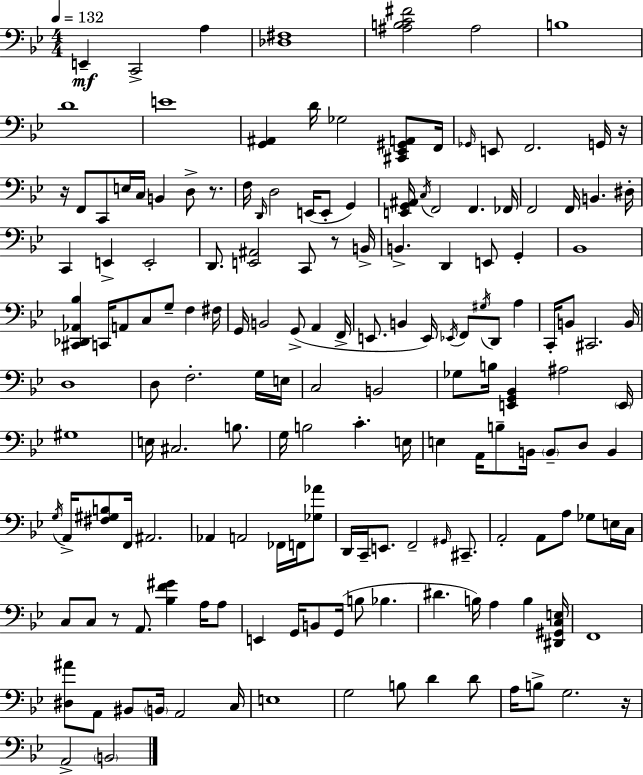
E2/q C2/h A3/q [Db3,F#3]/w [A#3,B3,C4,F#4]/h A#3/h B3/w D4/w E4/w [G2,A#2]/q D4/s Gb3/h [C#2,Eb2,G#2,A2]/e F2/s {Gb2/s} E2/e F2/h. G2/s R/s R/s F2/e C2/e E3/s C3/s B2/q D3/e R/e. F3/s {D2/s} D3/h E2/s E2/e G2/q [E2,G2,A#2]/s {C3/s} F2/h F2/q. Fb2/s F2/h F2/s B2/q. D#3/s C2/q E2/q E2/h D2/e. [E2,A#2]/h C2/e R/e B2/s B2/q. D2/q E2/e G2/q Bb2/w [C#2,Db2,Ab2,Bb3]/q C2/s A2/e C3/e G3/e F3/q F#3/s G2/s B2/h G2/e A2/q F2/s E2/e. B2/q E2/s {Eb2/s} F2/e {G#3/s} D2/e A3/q C2/s B2/e C#2/h. B2/s D3/w D3/e F3/h. G3/s E3/s C3/h B2/h Gb3/e B3/s [E2,G2,Bb2]/q A#3/h E2/s G#3/w E3/s C#3/h. B3/e. G3/s B3/h C4/q. E3/s E3/q A2/s B3/e B2/s B2/e D3/e B2/q {G3/s} A2/s [F#3,G#3,B3]/e F2/s A#2/h. Ab2/q A2/h Fb2/s F2/s [Gb3,Ab4]/e D2/s C2/s E2/e. F2/h {G#2/s} C#2/e. A2/h A2/e A3/e Gb3/e E3/s C3/s C3/e C3/e R/e A2/e. [Bb3,F4,G#4]/q A3/s A3/e E2/q G2/s B2/e G2/s B3/e Bb3/q. D#4/q. B3/s A3/q B3/q [D#2,G#2,C3,E3]/s F2/w [D#3,A#4]/e A2/e B#2/e B2/s A2/h C3/s E3/w G3/h B3/e D4/q D4/e A3/s B3/e G3/h. R/s A2/h B2/h